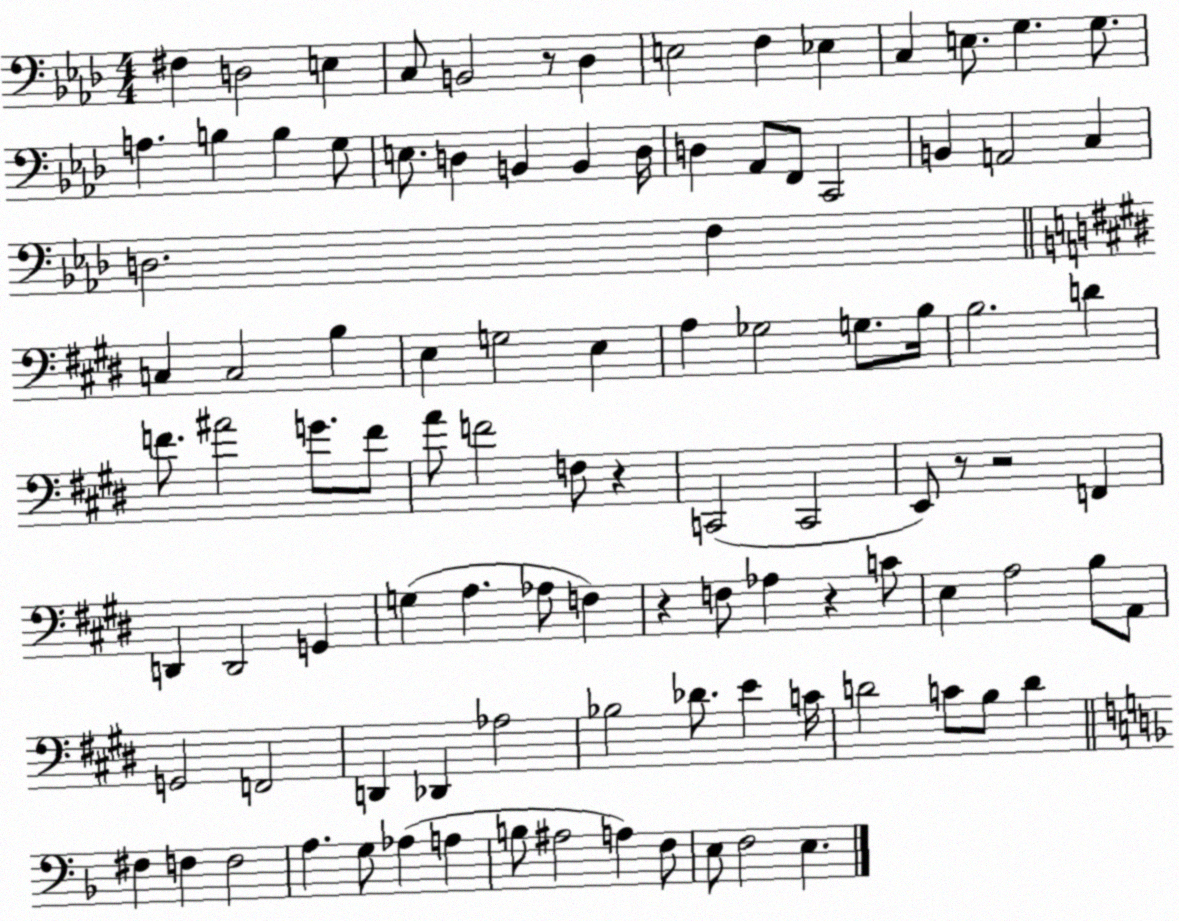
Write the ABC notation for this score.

X:1
T:
M:4/4
L:1/8
K:Ab clef=bass
^F,2 =D,4 =E,2 | C, =B,,4 z D,2 | =E,4 F,2 _E,2 | C,2 =E,3/2 G,3 G,3/2 |
=A,3 =B,2 =B,2 G, | =E,3/2 =D,2 =B,,2 =B,,2 =D,/2 | =D,2 A,, F,, C,,4 | =B,,2 =A,,4 C,2 |
=D,6 F,2 ||
K:E clef=bass
=C,2 =C,4 B,2 | E,2 =G,4 E,2 | A,2 _G,4 =G,3/2 B,/2 | B,6 =D2 |
=F3/2 ^A4 =G3/2 =F | A =F4 =F, z2 | (=C,,4 =C,,4 | E,,) z z4 =F,,2 |
=D,,2 =D,,4 =G,,2 | (=G,2 A,3 _A, =F,2) | z2 =F, _A,2 z2 =C | E,2 A,4 B, A,, |
=G,,4 =F,,4 | =D,,2 _D,,2 _A,4 | _B,4 _D3/2 E2 =C/2 | =D4 =C B, =D2 ||
K:F clef=bass
^F,2 =F,2 =F,4 | A,3 G, (_A,2 =A,2 | =B, ^A,4 =A,2) F, | E, F,4 E,3 |]